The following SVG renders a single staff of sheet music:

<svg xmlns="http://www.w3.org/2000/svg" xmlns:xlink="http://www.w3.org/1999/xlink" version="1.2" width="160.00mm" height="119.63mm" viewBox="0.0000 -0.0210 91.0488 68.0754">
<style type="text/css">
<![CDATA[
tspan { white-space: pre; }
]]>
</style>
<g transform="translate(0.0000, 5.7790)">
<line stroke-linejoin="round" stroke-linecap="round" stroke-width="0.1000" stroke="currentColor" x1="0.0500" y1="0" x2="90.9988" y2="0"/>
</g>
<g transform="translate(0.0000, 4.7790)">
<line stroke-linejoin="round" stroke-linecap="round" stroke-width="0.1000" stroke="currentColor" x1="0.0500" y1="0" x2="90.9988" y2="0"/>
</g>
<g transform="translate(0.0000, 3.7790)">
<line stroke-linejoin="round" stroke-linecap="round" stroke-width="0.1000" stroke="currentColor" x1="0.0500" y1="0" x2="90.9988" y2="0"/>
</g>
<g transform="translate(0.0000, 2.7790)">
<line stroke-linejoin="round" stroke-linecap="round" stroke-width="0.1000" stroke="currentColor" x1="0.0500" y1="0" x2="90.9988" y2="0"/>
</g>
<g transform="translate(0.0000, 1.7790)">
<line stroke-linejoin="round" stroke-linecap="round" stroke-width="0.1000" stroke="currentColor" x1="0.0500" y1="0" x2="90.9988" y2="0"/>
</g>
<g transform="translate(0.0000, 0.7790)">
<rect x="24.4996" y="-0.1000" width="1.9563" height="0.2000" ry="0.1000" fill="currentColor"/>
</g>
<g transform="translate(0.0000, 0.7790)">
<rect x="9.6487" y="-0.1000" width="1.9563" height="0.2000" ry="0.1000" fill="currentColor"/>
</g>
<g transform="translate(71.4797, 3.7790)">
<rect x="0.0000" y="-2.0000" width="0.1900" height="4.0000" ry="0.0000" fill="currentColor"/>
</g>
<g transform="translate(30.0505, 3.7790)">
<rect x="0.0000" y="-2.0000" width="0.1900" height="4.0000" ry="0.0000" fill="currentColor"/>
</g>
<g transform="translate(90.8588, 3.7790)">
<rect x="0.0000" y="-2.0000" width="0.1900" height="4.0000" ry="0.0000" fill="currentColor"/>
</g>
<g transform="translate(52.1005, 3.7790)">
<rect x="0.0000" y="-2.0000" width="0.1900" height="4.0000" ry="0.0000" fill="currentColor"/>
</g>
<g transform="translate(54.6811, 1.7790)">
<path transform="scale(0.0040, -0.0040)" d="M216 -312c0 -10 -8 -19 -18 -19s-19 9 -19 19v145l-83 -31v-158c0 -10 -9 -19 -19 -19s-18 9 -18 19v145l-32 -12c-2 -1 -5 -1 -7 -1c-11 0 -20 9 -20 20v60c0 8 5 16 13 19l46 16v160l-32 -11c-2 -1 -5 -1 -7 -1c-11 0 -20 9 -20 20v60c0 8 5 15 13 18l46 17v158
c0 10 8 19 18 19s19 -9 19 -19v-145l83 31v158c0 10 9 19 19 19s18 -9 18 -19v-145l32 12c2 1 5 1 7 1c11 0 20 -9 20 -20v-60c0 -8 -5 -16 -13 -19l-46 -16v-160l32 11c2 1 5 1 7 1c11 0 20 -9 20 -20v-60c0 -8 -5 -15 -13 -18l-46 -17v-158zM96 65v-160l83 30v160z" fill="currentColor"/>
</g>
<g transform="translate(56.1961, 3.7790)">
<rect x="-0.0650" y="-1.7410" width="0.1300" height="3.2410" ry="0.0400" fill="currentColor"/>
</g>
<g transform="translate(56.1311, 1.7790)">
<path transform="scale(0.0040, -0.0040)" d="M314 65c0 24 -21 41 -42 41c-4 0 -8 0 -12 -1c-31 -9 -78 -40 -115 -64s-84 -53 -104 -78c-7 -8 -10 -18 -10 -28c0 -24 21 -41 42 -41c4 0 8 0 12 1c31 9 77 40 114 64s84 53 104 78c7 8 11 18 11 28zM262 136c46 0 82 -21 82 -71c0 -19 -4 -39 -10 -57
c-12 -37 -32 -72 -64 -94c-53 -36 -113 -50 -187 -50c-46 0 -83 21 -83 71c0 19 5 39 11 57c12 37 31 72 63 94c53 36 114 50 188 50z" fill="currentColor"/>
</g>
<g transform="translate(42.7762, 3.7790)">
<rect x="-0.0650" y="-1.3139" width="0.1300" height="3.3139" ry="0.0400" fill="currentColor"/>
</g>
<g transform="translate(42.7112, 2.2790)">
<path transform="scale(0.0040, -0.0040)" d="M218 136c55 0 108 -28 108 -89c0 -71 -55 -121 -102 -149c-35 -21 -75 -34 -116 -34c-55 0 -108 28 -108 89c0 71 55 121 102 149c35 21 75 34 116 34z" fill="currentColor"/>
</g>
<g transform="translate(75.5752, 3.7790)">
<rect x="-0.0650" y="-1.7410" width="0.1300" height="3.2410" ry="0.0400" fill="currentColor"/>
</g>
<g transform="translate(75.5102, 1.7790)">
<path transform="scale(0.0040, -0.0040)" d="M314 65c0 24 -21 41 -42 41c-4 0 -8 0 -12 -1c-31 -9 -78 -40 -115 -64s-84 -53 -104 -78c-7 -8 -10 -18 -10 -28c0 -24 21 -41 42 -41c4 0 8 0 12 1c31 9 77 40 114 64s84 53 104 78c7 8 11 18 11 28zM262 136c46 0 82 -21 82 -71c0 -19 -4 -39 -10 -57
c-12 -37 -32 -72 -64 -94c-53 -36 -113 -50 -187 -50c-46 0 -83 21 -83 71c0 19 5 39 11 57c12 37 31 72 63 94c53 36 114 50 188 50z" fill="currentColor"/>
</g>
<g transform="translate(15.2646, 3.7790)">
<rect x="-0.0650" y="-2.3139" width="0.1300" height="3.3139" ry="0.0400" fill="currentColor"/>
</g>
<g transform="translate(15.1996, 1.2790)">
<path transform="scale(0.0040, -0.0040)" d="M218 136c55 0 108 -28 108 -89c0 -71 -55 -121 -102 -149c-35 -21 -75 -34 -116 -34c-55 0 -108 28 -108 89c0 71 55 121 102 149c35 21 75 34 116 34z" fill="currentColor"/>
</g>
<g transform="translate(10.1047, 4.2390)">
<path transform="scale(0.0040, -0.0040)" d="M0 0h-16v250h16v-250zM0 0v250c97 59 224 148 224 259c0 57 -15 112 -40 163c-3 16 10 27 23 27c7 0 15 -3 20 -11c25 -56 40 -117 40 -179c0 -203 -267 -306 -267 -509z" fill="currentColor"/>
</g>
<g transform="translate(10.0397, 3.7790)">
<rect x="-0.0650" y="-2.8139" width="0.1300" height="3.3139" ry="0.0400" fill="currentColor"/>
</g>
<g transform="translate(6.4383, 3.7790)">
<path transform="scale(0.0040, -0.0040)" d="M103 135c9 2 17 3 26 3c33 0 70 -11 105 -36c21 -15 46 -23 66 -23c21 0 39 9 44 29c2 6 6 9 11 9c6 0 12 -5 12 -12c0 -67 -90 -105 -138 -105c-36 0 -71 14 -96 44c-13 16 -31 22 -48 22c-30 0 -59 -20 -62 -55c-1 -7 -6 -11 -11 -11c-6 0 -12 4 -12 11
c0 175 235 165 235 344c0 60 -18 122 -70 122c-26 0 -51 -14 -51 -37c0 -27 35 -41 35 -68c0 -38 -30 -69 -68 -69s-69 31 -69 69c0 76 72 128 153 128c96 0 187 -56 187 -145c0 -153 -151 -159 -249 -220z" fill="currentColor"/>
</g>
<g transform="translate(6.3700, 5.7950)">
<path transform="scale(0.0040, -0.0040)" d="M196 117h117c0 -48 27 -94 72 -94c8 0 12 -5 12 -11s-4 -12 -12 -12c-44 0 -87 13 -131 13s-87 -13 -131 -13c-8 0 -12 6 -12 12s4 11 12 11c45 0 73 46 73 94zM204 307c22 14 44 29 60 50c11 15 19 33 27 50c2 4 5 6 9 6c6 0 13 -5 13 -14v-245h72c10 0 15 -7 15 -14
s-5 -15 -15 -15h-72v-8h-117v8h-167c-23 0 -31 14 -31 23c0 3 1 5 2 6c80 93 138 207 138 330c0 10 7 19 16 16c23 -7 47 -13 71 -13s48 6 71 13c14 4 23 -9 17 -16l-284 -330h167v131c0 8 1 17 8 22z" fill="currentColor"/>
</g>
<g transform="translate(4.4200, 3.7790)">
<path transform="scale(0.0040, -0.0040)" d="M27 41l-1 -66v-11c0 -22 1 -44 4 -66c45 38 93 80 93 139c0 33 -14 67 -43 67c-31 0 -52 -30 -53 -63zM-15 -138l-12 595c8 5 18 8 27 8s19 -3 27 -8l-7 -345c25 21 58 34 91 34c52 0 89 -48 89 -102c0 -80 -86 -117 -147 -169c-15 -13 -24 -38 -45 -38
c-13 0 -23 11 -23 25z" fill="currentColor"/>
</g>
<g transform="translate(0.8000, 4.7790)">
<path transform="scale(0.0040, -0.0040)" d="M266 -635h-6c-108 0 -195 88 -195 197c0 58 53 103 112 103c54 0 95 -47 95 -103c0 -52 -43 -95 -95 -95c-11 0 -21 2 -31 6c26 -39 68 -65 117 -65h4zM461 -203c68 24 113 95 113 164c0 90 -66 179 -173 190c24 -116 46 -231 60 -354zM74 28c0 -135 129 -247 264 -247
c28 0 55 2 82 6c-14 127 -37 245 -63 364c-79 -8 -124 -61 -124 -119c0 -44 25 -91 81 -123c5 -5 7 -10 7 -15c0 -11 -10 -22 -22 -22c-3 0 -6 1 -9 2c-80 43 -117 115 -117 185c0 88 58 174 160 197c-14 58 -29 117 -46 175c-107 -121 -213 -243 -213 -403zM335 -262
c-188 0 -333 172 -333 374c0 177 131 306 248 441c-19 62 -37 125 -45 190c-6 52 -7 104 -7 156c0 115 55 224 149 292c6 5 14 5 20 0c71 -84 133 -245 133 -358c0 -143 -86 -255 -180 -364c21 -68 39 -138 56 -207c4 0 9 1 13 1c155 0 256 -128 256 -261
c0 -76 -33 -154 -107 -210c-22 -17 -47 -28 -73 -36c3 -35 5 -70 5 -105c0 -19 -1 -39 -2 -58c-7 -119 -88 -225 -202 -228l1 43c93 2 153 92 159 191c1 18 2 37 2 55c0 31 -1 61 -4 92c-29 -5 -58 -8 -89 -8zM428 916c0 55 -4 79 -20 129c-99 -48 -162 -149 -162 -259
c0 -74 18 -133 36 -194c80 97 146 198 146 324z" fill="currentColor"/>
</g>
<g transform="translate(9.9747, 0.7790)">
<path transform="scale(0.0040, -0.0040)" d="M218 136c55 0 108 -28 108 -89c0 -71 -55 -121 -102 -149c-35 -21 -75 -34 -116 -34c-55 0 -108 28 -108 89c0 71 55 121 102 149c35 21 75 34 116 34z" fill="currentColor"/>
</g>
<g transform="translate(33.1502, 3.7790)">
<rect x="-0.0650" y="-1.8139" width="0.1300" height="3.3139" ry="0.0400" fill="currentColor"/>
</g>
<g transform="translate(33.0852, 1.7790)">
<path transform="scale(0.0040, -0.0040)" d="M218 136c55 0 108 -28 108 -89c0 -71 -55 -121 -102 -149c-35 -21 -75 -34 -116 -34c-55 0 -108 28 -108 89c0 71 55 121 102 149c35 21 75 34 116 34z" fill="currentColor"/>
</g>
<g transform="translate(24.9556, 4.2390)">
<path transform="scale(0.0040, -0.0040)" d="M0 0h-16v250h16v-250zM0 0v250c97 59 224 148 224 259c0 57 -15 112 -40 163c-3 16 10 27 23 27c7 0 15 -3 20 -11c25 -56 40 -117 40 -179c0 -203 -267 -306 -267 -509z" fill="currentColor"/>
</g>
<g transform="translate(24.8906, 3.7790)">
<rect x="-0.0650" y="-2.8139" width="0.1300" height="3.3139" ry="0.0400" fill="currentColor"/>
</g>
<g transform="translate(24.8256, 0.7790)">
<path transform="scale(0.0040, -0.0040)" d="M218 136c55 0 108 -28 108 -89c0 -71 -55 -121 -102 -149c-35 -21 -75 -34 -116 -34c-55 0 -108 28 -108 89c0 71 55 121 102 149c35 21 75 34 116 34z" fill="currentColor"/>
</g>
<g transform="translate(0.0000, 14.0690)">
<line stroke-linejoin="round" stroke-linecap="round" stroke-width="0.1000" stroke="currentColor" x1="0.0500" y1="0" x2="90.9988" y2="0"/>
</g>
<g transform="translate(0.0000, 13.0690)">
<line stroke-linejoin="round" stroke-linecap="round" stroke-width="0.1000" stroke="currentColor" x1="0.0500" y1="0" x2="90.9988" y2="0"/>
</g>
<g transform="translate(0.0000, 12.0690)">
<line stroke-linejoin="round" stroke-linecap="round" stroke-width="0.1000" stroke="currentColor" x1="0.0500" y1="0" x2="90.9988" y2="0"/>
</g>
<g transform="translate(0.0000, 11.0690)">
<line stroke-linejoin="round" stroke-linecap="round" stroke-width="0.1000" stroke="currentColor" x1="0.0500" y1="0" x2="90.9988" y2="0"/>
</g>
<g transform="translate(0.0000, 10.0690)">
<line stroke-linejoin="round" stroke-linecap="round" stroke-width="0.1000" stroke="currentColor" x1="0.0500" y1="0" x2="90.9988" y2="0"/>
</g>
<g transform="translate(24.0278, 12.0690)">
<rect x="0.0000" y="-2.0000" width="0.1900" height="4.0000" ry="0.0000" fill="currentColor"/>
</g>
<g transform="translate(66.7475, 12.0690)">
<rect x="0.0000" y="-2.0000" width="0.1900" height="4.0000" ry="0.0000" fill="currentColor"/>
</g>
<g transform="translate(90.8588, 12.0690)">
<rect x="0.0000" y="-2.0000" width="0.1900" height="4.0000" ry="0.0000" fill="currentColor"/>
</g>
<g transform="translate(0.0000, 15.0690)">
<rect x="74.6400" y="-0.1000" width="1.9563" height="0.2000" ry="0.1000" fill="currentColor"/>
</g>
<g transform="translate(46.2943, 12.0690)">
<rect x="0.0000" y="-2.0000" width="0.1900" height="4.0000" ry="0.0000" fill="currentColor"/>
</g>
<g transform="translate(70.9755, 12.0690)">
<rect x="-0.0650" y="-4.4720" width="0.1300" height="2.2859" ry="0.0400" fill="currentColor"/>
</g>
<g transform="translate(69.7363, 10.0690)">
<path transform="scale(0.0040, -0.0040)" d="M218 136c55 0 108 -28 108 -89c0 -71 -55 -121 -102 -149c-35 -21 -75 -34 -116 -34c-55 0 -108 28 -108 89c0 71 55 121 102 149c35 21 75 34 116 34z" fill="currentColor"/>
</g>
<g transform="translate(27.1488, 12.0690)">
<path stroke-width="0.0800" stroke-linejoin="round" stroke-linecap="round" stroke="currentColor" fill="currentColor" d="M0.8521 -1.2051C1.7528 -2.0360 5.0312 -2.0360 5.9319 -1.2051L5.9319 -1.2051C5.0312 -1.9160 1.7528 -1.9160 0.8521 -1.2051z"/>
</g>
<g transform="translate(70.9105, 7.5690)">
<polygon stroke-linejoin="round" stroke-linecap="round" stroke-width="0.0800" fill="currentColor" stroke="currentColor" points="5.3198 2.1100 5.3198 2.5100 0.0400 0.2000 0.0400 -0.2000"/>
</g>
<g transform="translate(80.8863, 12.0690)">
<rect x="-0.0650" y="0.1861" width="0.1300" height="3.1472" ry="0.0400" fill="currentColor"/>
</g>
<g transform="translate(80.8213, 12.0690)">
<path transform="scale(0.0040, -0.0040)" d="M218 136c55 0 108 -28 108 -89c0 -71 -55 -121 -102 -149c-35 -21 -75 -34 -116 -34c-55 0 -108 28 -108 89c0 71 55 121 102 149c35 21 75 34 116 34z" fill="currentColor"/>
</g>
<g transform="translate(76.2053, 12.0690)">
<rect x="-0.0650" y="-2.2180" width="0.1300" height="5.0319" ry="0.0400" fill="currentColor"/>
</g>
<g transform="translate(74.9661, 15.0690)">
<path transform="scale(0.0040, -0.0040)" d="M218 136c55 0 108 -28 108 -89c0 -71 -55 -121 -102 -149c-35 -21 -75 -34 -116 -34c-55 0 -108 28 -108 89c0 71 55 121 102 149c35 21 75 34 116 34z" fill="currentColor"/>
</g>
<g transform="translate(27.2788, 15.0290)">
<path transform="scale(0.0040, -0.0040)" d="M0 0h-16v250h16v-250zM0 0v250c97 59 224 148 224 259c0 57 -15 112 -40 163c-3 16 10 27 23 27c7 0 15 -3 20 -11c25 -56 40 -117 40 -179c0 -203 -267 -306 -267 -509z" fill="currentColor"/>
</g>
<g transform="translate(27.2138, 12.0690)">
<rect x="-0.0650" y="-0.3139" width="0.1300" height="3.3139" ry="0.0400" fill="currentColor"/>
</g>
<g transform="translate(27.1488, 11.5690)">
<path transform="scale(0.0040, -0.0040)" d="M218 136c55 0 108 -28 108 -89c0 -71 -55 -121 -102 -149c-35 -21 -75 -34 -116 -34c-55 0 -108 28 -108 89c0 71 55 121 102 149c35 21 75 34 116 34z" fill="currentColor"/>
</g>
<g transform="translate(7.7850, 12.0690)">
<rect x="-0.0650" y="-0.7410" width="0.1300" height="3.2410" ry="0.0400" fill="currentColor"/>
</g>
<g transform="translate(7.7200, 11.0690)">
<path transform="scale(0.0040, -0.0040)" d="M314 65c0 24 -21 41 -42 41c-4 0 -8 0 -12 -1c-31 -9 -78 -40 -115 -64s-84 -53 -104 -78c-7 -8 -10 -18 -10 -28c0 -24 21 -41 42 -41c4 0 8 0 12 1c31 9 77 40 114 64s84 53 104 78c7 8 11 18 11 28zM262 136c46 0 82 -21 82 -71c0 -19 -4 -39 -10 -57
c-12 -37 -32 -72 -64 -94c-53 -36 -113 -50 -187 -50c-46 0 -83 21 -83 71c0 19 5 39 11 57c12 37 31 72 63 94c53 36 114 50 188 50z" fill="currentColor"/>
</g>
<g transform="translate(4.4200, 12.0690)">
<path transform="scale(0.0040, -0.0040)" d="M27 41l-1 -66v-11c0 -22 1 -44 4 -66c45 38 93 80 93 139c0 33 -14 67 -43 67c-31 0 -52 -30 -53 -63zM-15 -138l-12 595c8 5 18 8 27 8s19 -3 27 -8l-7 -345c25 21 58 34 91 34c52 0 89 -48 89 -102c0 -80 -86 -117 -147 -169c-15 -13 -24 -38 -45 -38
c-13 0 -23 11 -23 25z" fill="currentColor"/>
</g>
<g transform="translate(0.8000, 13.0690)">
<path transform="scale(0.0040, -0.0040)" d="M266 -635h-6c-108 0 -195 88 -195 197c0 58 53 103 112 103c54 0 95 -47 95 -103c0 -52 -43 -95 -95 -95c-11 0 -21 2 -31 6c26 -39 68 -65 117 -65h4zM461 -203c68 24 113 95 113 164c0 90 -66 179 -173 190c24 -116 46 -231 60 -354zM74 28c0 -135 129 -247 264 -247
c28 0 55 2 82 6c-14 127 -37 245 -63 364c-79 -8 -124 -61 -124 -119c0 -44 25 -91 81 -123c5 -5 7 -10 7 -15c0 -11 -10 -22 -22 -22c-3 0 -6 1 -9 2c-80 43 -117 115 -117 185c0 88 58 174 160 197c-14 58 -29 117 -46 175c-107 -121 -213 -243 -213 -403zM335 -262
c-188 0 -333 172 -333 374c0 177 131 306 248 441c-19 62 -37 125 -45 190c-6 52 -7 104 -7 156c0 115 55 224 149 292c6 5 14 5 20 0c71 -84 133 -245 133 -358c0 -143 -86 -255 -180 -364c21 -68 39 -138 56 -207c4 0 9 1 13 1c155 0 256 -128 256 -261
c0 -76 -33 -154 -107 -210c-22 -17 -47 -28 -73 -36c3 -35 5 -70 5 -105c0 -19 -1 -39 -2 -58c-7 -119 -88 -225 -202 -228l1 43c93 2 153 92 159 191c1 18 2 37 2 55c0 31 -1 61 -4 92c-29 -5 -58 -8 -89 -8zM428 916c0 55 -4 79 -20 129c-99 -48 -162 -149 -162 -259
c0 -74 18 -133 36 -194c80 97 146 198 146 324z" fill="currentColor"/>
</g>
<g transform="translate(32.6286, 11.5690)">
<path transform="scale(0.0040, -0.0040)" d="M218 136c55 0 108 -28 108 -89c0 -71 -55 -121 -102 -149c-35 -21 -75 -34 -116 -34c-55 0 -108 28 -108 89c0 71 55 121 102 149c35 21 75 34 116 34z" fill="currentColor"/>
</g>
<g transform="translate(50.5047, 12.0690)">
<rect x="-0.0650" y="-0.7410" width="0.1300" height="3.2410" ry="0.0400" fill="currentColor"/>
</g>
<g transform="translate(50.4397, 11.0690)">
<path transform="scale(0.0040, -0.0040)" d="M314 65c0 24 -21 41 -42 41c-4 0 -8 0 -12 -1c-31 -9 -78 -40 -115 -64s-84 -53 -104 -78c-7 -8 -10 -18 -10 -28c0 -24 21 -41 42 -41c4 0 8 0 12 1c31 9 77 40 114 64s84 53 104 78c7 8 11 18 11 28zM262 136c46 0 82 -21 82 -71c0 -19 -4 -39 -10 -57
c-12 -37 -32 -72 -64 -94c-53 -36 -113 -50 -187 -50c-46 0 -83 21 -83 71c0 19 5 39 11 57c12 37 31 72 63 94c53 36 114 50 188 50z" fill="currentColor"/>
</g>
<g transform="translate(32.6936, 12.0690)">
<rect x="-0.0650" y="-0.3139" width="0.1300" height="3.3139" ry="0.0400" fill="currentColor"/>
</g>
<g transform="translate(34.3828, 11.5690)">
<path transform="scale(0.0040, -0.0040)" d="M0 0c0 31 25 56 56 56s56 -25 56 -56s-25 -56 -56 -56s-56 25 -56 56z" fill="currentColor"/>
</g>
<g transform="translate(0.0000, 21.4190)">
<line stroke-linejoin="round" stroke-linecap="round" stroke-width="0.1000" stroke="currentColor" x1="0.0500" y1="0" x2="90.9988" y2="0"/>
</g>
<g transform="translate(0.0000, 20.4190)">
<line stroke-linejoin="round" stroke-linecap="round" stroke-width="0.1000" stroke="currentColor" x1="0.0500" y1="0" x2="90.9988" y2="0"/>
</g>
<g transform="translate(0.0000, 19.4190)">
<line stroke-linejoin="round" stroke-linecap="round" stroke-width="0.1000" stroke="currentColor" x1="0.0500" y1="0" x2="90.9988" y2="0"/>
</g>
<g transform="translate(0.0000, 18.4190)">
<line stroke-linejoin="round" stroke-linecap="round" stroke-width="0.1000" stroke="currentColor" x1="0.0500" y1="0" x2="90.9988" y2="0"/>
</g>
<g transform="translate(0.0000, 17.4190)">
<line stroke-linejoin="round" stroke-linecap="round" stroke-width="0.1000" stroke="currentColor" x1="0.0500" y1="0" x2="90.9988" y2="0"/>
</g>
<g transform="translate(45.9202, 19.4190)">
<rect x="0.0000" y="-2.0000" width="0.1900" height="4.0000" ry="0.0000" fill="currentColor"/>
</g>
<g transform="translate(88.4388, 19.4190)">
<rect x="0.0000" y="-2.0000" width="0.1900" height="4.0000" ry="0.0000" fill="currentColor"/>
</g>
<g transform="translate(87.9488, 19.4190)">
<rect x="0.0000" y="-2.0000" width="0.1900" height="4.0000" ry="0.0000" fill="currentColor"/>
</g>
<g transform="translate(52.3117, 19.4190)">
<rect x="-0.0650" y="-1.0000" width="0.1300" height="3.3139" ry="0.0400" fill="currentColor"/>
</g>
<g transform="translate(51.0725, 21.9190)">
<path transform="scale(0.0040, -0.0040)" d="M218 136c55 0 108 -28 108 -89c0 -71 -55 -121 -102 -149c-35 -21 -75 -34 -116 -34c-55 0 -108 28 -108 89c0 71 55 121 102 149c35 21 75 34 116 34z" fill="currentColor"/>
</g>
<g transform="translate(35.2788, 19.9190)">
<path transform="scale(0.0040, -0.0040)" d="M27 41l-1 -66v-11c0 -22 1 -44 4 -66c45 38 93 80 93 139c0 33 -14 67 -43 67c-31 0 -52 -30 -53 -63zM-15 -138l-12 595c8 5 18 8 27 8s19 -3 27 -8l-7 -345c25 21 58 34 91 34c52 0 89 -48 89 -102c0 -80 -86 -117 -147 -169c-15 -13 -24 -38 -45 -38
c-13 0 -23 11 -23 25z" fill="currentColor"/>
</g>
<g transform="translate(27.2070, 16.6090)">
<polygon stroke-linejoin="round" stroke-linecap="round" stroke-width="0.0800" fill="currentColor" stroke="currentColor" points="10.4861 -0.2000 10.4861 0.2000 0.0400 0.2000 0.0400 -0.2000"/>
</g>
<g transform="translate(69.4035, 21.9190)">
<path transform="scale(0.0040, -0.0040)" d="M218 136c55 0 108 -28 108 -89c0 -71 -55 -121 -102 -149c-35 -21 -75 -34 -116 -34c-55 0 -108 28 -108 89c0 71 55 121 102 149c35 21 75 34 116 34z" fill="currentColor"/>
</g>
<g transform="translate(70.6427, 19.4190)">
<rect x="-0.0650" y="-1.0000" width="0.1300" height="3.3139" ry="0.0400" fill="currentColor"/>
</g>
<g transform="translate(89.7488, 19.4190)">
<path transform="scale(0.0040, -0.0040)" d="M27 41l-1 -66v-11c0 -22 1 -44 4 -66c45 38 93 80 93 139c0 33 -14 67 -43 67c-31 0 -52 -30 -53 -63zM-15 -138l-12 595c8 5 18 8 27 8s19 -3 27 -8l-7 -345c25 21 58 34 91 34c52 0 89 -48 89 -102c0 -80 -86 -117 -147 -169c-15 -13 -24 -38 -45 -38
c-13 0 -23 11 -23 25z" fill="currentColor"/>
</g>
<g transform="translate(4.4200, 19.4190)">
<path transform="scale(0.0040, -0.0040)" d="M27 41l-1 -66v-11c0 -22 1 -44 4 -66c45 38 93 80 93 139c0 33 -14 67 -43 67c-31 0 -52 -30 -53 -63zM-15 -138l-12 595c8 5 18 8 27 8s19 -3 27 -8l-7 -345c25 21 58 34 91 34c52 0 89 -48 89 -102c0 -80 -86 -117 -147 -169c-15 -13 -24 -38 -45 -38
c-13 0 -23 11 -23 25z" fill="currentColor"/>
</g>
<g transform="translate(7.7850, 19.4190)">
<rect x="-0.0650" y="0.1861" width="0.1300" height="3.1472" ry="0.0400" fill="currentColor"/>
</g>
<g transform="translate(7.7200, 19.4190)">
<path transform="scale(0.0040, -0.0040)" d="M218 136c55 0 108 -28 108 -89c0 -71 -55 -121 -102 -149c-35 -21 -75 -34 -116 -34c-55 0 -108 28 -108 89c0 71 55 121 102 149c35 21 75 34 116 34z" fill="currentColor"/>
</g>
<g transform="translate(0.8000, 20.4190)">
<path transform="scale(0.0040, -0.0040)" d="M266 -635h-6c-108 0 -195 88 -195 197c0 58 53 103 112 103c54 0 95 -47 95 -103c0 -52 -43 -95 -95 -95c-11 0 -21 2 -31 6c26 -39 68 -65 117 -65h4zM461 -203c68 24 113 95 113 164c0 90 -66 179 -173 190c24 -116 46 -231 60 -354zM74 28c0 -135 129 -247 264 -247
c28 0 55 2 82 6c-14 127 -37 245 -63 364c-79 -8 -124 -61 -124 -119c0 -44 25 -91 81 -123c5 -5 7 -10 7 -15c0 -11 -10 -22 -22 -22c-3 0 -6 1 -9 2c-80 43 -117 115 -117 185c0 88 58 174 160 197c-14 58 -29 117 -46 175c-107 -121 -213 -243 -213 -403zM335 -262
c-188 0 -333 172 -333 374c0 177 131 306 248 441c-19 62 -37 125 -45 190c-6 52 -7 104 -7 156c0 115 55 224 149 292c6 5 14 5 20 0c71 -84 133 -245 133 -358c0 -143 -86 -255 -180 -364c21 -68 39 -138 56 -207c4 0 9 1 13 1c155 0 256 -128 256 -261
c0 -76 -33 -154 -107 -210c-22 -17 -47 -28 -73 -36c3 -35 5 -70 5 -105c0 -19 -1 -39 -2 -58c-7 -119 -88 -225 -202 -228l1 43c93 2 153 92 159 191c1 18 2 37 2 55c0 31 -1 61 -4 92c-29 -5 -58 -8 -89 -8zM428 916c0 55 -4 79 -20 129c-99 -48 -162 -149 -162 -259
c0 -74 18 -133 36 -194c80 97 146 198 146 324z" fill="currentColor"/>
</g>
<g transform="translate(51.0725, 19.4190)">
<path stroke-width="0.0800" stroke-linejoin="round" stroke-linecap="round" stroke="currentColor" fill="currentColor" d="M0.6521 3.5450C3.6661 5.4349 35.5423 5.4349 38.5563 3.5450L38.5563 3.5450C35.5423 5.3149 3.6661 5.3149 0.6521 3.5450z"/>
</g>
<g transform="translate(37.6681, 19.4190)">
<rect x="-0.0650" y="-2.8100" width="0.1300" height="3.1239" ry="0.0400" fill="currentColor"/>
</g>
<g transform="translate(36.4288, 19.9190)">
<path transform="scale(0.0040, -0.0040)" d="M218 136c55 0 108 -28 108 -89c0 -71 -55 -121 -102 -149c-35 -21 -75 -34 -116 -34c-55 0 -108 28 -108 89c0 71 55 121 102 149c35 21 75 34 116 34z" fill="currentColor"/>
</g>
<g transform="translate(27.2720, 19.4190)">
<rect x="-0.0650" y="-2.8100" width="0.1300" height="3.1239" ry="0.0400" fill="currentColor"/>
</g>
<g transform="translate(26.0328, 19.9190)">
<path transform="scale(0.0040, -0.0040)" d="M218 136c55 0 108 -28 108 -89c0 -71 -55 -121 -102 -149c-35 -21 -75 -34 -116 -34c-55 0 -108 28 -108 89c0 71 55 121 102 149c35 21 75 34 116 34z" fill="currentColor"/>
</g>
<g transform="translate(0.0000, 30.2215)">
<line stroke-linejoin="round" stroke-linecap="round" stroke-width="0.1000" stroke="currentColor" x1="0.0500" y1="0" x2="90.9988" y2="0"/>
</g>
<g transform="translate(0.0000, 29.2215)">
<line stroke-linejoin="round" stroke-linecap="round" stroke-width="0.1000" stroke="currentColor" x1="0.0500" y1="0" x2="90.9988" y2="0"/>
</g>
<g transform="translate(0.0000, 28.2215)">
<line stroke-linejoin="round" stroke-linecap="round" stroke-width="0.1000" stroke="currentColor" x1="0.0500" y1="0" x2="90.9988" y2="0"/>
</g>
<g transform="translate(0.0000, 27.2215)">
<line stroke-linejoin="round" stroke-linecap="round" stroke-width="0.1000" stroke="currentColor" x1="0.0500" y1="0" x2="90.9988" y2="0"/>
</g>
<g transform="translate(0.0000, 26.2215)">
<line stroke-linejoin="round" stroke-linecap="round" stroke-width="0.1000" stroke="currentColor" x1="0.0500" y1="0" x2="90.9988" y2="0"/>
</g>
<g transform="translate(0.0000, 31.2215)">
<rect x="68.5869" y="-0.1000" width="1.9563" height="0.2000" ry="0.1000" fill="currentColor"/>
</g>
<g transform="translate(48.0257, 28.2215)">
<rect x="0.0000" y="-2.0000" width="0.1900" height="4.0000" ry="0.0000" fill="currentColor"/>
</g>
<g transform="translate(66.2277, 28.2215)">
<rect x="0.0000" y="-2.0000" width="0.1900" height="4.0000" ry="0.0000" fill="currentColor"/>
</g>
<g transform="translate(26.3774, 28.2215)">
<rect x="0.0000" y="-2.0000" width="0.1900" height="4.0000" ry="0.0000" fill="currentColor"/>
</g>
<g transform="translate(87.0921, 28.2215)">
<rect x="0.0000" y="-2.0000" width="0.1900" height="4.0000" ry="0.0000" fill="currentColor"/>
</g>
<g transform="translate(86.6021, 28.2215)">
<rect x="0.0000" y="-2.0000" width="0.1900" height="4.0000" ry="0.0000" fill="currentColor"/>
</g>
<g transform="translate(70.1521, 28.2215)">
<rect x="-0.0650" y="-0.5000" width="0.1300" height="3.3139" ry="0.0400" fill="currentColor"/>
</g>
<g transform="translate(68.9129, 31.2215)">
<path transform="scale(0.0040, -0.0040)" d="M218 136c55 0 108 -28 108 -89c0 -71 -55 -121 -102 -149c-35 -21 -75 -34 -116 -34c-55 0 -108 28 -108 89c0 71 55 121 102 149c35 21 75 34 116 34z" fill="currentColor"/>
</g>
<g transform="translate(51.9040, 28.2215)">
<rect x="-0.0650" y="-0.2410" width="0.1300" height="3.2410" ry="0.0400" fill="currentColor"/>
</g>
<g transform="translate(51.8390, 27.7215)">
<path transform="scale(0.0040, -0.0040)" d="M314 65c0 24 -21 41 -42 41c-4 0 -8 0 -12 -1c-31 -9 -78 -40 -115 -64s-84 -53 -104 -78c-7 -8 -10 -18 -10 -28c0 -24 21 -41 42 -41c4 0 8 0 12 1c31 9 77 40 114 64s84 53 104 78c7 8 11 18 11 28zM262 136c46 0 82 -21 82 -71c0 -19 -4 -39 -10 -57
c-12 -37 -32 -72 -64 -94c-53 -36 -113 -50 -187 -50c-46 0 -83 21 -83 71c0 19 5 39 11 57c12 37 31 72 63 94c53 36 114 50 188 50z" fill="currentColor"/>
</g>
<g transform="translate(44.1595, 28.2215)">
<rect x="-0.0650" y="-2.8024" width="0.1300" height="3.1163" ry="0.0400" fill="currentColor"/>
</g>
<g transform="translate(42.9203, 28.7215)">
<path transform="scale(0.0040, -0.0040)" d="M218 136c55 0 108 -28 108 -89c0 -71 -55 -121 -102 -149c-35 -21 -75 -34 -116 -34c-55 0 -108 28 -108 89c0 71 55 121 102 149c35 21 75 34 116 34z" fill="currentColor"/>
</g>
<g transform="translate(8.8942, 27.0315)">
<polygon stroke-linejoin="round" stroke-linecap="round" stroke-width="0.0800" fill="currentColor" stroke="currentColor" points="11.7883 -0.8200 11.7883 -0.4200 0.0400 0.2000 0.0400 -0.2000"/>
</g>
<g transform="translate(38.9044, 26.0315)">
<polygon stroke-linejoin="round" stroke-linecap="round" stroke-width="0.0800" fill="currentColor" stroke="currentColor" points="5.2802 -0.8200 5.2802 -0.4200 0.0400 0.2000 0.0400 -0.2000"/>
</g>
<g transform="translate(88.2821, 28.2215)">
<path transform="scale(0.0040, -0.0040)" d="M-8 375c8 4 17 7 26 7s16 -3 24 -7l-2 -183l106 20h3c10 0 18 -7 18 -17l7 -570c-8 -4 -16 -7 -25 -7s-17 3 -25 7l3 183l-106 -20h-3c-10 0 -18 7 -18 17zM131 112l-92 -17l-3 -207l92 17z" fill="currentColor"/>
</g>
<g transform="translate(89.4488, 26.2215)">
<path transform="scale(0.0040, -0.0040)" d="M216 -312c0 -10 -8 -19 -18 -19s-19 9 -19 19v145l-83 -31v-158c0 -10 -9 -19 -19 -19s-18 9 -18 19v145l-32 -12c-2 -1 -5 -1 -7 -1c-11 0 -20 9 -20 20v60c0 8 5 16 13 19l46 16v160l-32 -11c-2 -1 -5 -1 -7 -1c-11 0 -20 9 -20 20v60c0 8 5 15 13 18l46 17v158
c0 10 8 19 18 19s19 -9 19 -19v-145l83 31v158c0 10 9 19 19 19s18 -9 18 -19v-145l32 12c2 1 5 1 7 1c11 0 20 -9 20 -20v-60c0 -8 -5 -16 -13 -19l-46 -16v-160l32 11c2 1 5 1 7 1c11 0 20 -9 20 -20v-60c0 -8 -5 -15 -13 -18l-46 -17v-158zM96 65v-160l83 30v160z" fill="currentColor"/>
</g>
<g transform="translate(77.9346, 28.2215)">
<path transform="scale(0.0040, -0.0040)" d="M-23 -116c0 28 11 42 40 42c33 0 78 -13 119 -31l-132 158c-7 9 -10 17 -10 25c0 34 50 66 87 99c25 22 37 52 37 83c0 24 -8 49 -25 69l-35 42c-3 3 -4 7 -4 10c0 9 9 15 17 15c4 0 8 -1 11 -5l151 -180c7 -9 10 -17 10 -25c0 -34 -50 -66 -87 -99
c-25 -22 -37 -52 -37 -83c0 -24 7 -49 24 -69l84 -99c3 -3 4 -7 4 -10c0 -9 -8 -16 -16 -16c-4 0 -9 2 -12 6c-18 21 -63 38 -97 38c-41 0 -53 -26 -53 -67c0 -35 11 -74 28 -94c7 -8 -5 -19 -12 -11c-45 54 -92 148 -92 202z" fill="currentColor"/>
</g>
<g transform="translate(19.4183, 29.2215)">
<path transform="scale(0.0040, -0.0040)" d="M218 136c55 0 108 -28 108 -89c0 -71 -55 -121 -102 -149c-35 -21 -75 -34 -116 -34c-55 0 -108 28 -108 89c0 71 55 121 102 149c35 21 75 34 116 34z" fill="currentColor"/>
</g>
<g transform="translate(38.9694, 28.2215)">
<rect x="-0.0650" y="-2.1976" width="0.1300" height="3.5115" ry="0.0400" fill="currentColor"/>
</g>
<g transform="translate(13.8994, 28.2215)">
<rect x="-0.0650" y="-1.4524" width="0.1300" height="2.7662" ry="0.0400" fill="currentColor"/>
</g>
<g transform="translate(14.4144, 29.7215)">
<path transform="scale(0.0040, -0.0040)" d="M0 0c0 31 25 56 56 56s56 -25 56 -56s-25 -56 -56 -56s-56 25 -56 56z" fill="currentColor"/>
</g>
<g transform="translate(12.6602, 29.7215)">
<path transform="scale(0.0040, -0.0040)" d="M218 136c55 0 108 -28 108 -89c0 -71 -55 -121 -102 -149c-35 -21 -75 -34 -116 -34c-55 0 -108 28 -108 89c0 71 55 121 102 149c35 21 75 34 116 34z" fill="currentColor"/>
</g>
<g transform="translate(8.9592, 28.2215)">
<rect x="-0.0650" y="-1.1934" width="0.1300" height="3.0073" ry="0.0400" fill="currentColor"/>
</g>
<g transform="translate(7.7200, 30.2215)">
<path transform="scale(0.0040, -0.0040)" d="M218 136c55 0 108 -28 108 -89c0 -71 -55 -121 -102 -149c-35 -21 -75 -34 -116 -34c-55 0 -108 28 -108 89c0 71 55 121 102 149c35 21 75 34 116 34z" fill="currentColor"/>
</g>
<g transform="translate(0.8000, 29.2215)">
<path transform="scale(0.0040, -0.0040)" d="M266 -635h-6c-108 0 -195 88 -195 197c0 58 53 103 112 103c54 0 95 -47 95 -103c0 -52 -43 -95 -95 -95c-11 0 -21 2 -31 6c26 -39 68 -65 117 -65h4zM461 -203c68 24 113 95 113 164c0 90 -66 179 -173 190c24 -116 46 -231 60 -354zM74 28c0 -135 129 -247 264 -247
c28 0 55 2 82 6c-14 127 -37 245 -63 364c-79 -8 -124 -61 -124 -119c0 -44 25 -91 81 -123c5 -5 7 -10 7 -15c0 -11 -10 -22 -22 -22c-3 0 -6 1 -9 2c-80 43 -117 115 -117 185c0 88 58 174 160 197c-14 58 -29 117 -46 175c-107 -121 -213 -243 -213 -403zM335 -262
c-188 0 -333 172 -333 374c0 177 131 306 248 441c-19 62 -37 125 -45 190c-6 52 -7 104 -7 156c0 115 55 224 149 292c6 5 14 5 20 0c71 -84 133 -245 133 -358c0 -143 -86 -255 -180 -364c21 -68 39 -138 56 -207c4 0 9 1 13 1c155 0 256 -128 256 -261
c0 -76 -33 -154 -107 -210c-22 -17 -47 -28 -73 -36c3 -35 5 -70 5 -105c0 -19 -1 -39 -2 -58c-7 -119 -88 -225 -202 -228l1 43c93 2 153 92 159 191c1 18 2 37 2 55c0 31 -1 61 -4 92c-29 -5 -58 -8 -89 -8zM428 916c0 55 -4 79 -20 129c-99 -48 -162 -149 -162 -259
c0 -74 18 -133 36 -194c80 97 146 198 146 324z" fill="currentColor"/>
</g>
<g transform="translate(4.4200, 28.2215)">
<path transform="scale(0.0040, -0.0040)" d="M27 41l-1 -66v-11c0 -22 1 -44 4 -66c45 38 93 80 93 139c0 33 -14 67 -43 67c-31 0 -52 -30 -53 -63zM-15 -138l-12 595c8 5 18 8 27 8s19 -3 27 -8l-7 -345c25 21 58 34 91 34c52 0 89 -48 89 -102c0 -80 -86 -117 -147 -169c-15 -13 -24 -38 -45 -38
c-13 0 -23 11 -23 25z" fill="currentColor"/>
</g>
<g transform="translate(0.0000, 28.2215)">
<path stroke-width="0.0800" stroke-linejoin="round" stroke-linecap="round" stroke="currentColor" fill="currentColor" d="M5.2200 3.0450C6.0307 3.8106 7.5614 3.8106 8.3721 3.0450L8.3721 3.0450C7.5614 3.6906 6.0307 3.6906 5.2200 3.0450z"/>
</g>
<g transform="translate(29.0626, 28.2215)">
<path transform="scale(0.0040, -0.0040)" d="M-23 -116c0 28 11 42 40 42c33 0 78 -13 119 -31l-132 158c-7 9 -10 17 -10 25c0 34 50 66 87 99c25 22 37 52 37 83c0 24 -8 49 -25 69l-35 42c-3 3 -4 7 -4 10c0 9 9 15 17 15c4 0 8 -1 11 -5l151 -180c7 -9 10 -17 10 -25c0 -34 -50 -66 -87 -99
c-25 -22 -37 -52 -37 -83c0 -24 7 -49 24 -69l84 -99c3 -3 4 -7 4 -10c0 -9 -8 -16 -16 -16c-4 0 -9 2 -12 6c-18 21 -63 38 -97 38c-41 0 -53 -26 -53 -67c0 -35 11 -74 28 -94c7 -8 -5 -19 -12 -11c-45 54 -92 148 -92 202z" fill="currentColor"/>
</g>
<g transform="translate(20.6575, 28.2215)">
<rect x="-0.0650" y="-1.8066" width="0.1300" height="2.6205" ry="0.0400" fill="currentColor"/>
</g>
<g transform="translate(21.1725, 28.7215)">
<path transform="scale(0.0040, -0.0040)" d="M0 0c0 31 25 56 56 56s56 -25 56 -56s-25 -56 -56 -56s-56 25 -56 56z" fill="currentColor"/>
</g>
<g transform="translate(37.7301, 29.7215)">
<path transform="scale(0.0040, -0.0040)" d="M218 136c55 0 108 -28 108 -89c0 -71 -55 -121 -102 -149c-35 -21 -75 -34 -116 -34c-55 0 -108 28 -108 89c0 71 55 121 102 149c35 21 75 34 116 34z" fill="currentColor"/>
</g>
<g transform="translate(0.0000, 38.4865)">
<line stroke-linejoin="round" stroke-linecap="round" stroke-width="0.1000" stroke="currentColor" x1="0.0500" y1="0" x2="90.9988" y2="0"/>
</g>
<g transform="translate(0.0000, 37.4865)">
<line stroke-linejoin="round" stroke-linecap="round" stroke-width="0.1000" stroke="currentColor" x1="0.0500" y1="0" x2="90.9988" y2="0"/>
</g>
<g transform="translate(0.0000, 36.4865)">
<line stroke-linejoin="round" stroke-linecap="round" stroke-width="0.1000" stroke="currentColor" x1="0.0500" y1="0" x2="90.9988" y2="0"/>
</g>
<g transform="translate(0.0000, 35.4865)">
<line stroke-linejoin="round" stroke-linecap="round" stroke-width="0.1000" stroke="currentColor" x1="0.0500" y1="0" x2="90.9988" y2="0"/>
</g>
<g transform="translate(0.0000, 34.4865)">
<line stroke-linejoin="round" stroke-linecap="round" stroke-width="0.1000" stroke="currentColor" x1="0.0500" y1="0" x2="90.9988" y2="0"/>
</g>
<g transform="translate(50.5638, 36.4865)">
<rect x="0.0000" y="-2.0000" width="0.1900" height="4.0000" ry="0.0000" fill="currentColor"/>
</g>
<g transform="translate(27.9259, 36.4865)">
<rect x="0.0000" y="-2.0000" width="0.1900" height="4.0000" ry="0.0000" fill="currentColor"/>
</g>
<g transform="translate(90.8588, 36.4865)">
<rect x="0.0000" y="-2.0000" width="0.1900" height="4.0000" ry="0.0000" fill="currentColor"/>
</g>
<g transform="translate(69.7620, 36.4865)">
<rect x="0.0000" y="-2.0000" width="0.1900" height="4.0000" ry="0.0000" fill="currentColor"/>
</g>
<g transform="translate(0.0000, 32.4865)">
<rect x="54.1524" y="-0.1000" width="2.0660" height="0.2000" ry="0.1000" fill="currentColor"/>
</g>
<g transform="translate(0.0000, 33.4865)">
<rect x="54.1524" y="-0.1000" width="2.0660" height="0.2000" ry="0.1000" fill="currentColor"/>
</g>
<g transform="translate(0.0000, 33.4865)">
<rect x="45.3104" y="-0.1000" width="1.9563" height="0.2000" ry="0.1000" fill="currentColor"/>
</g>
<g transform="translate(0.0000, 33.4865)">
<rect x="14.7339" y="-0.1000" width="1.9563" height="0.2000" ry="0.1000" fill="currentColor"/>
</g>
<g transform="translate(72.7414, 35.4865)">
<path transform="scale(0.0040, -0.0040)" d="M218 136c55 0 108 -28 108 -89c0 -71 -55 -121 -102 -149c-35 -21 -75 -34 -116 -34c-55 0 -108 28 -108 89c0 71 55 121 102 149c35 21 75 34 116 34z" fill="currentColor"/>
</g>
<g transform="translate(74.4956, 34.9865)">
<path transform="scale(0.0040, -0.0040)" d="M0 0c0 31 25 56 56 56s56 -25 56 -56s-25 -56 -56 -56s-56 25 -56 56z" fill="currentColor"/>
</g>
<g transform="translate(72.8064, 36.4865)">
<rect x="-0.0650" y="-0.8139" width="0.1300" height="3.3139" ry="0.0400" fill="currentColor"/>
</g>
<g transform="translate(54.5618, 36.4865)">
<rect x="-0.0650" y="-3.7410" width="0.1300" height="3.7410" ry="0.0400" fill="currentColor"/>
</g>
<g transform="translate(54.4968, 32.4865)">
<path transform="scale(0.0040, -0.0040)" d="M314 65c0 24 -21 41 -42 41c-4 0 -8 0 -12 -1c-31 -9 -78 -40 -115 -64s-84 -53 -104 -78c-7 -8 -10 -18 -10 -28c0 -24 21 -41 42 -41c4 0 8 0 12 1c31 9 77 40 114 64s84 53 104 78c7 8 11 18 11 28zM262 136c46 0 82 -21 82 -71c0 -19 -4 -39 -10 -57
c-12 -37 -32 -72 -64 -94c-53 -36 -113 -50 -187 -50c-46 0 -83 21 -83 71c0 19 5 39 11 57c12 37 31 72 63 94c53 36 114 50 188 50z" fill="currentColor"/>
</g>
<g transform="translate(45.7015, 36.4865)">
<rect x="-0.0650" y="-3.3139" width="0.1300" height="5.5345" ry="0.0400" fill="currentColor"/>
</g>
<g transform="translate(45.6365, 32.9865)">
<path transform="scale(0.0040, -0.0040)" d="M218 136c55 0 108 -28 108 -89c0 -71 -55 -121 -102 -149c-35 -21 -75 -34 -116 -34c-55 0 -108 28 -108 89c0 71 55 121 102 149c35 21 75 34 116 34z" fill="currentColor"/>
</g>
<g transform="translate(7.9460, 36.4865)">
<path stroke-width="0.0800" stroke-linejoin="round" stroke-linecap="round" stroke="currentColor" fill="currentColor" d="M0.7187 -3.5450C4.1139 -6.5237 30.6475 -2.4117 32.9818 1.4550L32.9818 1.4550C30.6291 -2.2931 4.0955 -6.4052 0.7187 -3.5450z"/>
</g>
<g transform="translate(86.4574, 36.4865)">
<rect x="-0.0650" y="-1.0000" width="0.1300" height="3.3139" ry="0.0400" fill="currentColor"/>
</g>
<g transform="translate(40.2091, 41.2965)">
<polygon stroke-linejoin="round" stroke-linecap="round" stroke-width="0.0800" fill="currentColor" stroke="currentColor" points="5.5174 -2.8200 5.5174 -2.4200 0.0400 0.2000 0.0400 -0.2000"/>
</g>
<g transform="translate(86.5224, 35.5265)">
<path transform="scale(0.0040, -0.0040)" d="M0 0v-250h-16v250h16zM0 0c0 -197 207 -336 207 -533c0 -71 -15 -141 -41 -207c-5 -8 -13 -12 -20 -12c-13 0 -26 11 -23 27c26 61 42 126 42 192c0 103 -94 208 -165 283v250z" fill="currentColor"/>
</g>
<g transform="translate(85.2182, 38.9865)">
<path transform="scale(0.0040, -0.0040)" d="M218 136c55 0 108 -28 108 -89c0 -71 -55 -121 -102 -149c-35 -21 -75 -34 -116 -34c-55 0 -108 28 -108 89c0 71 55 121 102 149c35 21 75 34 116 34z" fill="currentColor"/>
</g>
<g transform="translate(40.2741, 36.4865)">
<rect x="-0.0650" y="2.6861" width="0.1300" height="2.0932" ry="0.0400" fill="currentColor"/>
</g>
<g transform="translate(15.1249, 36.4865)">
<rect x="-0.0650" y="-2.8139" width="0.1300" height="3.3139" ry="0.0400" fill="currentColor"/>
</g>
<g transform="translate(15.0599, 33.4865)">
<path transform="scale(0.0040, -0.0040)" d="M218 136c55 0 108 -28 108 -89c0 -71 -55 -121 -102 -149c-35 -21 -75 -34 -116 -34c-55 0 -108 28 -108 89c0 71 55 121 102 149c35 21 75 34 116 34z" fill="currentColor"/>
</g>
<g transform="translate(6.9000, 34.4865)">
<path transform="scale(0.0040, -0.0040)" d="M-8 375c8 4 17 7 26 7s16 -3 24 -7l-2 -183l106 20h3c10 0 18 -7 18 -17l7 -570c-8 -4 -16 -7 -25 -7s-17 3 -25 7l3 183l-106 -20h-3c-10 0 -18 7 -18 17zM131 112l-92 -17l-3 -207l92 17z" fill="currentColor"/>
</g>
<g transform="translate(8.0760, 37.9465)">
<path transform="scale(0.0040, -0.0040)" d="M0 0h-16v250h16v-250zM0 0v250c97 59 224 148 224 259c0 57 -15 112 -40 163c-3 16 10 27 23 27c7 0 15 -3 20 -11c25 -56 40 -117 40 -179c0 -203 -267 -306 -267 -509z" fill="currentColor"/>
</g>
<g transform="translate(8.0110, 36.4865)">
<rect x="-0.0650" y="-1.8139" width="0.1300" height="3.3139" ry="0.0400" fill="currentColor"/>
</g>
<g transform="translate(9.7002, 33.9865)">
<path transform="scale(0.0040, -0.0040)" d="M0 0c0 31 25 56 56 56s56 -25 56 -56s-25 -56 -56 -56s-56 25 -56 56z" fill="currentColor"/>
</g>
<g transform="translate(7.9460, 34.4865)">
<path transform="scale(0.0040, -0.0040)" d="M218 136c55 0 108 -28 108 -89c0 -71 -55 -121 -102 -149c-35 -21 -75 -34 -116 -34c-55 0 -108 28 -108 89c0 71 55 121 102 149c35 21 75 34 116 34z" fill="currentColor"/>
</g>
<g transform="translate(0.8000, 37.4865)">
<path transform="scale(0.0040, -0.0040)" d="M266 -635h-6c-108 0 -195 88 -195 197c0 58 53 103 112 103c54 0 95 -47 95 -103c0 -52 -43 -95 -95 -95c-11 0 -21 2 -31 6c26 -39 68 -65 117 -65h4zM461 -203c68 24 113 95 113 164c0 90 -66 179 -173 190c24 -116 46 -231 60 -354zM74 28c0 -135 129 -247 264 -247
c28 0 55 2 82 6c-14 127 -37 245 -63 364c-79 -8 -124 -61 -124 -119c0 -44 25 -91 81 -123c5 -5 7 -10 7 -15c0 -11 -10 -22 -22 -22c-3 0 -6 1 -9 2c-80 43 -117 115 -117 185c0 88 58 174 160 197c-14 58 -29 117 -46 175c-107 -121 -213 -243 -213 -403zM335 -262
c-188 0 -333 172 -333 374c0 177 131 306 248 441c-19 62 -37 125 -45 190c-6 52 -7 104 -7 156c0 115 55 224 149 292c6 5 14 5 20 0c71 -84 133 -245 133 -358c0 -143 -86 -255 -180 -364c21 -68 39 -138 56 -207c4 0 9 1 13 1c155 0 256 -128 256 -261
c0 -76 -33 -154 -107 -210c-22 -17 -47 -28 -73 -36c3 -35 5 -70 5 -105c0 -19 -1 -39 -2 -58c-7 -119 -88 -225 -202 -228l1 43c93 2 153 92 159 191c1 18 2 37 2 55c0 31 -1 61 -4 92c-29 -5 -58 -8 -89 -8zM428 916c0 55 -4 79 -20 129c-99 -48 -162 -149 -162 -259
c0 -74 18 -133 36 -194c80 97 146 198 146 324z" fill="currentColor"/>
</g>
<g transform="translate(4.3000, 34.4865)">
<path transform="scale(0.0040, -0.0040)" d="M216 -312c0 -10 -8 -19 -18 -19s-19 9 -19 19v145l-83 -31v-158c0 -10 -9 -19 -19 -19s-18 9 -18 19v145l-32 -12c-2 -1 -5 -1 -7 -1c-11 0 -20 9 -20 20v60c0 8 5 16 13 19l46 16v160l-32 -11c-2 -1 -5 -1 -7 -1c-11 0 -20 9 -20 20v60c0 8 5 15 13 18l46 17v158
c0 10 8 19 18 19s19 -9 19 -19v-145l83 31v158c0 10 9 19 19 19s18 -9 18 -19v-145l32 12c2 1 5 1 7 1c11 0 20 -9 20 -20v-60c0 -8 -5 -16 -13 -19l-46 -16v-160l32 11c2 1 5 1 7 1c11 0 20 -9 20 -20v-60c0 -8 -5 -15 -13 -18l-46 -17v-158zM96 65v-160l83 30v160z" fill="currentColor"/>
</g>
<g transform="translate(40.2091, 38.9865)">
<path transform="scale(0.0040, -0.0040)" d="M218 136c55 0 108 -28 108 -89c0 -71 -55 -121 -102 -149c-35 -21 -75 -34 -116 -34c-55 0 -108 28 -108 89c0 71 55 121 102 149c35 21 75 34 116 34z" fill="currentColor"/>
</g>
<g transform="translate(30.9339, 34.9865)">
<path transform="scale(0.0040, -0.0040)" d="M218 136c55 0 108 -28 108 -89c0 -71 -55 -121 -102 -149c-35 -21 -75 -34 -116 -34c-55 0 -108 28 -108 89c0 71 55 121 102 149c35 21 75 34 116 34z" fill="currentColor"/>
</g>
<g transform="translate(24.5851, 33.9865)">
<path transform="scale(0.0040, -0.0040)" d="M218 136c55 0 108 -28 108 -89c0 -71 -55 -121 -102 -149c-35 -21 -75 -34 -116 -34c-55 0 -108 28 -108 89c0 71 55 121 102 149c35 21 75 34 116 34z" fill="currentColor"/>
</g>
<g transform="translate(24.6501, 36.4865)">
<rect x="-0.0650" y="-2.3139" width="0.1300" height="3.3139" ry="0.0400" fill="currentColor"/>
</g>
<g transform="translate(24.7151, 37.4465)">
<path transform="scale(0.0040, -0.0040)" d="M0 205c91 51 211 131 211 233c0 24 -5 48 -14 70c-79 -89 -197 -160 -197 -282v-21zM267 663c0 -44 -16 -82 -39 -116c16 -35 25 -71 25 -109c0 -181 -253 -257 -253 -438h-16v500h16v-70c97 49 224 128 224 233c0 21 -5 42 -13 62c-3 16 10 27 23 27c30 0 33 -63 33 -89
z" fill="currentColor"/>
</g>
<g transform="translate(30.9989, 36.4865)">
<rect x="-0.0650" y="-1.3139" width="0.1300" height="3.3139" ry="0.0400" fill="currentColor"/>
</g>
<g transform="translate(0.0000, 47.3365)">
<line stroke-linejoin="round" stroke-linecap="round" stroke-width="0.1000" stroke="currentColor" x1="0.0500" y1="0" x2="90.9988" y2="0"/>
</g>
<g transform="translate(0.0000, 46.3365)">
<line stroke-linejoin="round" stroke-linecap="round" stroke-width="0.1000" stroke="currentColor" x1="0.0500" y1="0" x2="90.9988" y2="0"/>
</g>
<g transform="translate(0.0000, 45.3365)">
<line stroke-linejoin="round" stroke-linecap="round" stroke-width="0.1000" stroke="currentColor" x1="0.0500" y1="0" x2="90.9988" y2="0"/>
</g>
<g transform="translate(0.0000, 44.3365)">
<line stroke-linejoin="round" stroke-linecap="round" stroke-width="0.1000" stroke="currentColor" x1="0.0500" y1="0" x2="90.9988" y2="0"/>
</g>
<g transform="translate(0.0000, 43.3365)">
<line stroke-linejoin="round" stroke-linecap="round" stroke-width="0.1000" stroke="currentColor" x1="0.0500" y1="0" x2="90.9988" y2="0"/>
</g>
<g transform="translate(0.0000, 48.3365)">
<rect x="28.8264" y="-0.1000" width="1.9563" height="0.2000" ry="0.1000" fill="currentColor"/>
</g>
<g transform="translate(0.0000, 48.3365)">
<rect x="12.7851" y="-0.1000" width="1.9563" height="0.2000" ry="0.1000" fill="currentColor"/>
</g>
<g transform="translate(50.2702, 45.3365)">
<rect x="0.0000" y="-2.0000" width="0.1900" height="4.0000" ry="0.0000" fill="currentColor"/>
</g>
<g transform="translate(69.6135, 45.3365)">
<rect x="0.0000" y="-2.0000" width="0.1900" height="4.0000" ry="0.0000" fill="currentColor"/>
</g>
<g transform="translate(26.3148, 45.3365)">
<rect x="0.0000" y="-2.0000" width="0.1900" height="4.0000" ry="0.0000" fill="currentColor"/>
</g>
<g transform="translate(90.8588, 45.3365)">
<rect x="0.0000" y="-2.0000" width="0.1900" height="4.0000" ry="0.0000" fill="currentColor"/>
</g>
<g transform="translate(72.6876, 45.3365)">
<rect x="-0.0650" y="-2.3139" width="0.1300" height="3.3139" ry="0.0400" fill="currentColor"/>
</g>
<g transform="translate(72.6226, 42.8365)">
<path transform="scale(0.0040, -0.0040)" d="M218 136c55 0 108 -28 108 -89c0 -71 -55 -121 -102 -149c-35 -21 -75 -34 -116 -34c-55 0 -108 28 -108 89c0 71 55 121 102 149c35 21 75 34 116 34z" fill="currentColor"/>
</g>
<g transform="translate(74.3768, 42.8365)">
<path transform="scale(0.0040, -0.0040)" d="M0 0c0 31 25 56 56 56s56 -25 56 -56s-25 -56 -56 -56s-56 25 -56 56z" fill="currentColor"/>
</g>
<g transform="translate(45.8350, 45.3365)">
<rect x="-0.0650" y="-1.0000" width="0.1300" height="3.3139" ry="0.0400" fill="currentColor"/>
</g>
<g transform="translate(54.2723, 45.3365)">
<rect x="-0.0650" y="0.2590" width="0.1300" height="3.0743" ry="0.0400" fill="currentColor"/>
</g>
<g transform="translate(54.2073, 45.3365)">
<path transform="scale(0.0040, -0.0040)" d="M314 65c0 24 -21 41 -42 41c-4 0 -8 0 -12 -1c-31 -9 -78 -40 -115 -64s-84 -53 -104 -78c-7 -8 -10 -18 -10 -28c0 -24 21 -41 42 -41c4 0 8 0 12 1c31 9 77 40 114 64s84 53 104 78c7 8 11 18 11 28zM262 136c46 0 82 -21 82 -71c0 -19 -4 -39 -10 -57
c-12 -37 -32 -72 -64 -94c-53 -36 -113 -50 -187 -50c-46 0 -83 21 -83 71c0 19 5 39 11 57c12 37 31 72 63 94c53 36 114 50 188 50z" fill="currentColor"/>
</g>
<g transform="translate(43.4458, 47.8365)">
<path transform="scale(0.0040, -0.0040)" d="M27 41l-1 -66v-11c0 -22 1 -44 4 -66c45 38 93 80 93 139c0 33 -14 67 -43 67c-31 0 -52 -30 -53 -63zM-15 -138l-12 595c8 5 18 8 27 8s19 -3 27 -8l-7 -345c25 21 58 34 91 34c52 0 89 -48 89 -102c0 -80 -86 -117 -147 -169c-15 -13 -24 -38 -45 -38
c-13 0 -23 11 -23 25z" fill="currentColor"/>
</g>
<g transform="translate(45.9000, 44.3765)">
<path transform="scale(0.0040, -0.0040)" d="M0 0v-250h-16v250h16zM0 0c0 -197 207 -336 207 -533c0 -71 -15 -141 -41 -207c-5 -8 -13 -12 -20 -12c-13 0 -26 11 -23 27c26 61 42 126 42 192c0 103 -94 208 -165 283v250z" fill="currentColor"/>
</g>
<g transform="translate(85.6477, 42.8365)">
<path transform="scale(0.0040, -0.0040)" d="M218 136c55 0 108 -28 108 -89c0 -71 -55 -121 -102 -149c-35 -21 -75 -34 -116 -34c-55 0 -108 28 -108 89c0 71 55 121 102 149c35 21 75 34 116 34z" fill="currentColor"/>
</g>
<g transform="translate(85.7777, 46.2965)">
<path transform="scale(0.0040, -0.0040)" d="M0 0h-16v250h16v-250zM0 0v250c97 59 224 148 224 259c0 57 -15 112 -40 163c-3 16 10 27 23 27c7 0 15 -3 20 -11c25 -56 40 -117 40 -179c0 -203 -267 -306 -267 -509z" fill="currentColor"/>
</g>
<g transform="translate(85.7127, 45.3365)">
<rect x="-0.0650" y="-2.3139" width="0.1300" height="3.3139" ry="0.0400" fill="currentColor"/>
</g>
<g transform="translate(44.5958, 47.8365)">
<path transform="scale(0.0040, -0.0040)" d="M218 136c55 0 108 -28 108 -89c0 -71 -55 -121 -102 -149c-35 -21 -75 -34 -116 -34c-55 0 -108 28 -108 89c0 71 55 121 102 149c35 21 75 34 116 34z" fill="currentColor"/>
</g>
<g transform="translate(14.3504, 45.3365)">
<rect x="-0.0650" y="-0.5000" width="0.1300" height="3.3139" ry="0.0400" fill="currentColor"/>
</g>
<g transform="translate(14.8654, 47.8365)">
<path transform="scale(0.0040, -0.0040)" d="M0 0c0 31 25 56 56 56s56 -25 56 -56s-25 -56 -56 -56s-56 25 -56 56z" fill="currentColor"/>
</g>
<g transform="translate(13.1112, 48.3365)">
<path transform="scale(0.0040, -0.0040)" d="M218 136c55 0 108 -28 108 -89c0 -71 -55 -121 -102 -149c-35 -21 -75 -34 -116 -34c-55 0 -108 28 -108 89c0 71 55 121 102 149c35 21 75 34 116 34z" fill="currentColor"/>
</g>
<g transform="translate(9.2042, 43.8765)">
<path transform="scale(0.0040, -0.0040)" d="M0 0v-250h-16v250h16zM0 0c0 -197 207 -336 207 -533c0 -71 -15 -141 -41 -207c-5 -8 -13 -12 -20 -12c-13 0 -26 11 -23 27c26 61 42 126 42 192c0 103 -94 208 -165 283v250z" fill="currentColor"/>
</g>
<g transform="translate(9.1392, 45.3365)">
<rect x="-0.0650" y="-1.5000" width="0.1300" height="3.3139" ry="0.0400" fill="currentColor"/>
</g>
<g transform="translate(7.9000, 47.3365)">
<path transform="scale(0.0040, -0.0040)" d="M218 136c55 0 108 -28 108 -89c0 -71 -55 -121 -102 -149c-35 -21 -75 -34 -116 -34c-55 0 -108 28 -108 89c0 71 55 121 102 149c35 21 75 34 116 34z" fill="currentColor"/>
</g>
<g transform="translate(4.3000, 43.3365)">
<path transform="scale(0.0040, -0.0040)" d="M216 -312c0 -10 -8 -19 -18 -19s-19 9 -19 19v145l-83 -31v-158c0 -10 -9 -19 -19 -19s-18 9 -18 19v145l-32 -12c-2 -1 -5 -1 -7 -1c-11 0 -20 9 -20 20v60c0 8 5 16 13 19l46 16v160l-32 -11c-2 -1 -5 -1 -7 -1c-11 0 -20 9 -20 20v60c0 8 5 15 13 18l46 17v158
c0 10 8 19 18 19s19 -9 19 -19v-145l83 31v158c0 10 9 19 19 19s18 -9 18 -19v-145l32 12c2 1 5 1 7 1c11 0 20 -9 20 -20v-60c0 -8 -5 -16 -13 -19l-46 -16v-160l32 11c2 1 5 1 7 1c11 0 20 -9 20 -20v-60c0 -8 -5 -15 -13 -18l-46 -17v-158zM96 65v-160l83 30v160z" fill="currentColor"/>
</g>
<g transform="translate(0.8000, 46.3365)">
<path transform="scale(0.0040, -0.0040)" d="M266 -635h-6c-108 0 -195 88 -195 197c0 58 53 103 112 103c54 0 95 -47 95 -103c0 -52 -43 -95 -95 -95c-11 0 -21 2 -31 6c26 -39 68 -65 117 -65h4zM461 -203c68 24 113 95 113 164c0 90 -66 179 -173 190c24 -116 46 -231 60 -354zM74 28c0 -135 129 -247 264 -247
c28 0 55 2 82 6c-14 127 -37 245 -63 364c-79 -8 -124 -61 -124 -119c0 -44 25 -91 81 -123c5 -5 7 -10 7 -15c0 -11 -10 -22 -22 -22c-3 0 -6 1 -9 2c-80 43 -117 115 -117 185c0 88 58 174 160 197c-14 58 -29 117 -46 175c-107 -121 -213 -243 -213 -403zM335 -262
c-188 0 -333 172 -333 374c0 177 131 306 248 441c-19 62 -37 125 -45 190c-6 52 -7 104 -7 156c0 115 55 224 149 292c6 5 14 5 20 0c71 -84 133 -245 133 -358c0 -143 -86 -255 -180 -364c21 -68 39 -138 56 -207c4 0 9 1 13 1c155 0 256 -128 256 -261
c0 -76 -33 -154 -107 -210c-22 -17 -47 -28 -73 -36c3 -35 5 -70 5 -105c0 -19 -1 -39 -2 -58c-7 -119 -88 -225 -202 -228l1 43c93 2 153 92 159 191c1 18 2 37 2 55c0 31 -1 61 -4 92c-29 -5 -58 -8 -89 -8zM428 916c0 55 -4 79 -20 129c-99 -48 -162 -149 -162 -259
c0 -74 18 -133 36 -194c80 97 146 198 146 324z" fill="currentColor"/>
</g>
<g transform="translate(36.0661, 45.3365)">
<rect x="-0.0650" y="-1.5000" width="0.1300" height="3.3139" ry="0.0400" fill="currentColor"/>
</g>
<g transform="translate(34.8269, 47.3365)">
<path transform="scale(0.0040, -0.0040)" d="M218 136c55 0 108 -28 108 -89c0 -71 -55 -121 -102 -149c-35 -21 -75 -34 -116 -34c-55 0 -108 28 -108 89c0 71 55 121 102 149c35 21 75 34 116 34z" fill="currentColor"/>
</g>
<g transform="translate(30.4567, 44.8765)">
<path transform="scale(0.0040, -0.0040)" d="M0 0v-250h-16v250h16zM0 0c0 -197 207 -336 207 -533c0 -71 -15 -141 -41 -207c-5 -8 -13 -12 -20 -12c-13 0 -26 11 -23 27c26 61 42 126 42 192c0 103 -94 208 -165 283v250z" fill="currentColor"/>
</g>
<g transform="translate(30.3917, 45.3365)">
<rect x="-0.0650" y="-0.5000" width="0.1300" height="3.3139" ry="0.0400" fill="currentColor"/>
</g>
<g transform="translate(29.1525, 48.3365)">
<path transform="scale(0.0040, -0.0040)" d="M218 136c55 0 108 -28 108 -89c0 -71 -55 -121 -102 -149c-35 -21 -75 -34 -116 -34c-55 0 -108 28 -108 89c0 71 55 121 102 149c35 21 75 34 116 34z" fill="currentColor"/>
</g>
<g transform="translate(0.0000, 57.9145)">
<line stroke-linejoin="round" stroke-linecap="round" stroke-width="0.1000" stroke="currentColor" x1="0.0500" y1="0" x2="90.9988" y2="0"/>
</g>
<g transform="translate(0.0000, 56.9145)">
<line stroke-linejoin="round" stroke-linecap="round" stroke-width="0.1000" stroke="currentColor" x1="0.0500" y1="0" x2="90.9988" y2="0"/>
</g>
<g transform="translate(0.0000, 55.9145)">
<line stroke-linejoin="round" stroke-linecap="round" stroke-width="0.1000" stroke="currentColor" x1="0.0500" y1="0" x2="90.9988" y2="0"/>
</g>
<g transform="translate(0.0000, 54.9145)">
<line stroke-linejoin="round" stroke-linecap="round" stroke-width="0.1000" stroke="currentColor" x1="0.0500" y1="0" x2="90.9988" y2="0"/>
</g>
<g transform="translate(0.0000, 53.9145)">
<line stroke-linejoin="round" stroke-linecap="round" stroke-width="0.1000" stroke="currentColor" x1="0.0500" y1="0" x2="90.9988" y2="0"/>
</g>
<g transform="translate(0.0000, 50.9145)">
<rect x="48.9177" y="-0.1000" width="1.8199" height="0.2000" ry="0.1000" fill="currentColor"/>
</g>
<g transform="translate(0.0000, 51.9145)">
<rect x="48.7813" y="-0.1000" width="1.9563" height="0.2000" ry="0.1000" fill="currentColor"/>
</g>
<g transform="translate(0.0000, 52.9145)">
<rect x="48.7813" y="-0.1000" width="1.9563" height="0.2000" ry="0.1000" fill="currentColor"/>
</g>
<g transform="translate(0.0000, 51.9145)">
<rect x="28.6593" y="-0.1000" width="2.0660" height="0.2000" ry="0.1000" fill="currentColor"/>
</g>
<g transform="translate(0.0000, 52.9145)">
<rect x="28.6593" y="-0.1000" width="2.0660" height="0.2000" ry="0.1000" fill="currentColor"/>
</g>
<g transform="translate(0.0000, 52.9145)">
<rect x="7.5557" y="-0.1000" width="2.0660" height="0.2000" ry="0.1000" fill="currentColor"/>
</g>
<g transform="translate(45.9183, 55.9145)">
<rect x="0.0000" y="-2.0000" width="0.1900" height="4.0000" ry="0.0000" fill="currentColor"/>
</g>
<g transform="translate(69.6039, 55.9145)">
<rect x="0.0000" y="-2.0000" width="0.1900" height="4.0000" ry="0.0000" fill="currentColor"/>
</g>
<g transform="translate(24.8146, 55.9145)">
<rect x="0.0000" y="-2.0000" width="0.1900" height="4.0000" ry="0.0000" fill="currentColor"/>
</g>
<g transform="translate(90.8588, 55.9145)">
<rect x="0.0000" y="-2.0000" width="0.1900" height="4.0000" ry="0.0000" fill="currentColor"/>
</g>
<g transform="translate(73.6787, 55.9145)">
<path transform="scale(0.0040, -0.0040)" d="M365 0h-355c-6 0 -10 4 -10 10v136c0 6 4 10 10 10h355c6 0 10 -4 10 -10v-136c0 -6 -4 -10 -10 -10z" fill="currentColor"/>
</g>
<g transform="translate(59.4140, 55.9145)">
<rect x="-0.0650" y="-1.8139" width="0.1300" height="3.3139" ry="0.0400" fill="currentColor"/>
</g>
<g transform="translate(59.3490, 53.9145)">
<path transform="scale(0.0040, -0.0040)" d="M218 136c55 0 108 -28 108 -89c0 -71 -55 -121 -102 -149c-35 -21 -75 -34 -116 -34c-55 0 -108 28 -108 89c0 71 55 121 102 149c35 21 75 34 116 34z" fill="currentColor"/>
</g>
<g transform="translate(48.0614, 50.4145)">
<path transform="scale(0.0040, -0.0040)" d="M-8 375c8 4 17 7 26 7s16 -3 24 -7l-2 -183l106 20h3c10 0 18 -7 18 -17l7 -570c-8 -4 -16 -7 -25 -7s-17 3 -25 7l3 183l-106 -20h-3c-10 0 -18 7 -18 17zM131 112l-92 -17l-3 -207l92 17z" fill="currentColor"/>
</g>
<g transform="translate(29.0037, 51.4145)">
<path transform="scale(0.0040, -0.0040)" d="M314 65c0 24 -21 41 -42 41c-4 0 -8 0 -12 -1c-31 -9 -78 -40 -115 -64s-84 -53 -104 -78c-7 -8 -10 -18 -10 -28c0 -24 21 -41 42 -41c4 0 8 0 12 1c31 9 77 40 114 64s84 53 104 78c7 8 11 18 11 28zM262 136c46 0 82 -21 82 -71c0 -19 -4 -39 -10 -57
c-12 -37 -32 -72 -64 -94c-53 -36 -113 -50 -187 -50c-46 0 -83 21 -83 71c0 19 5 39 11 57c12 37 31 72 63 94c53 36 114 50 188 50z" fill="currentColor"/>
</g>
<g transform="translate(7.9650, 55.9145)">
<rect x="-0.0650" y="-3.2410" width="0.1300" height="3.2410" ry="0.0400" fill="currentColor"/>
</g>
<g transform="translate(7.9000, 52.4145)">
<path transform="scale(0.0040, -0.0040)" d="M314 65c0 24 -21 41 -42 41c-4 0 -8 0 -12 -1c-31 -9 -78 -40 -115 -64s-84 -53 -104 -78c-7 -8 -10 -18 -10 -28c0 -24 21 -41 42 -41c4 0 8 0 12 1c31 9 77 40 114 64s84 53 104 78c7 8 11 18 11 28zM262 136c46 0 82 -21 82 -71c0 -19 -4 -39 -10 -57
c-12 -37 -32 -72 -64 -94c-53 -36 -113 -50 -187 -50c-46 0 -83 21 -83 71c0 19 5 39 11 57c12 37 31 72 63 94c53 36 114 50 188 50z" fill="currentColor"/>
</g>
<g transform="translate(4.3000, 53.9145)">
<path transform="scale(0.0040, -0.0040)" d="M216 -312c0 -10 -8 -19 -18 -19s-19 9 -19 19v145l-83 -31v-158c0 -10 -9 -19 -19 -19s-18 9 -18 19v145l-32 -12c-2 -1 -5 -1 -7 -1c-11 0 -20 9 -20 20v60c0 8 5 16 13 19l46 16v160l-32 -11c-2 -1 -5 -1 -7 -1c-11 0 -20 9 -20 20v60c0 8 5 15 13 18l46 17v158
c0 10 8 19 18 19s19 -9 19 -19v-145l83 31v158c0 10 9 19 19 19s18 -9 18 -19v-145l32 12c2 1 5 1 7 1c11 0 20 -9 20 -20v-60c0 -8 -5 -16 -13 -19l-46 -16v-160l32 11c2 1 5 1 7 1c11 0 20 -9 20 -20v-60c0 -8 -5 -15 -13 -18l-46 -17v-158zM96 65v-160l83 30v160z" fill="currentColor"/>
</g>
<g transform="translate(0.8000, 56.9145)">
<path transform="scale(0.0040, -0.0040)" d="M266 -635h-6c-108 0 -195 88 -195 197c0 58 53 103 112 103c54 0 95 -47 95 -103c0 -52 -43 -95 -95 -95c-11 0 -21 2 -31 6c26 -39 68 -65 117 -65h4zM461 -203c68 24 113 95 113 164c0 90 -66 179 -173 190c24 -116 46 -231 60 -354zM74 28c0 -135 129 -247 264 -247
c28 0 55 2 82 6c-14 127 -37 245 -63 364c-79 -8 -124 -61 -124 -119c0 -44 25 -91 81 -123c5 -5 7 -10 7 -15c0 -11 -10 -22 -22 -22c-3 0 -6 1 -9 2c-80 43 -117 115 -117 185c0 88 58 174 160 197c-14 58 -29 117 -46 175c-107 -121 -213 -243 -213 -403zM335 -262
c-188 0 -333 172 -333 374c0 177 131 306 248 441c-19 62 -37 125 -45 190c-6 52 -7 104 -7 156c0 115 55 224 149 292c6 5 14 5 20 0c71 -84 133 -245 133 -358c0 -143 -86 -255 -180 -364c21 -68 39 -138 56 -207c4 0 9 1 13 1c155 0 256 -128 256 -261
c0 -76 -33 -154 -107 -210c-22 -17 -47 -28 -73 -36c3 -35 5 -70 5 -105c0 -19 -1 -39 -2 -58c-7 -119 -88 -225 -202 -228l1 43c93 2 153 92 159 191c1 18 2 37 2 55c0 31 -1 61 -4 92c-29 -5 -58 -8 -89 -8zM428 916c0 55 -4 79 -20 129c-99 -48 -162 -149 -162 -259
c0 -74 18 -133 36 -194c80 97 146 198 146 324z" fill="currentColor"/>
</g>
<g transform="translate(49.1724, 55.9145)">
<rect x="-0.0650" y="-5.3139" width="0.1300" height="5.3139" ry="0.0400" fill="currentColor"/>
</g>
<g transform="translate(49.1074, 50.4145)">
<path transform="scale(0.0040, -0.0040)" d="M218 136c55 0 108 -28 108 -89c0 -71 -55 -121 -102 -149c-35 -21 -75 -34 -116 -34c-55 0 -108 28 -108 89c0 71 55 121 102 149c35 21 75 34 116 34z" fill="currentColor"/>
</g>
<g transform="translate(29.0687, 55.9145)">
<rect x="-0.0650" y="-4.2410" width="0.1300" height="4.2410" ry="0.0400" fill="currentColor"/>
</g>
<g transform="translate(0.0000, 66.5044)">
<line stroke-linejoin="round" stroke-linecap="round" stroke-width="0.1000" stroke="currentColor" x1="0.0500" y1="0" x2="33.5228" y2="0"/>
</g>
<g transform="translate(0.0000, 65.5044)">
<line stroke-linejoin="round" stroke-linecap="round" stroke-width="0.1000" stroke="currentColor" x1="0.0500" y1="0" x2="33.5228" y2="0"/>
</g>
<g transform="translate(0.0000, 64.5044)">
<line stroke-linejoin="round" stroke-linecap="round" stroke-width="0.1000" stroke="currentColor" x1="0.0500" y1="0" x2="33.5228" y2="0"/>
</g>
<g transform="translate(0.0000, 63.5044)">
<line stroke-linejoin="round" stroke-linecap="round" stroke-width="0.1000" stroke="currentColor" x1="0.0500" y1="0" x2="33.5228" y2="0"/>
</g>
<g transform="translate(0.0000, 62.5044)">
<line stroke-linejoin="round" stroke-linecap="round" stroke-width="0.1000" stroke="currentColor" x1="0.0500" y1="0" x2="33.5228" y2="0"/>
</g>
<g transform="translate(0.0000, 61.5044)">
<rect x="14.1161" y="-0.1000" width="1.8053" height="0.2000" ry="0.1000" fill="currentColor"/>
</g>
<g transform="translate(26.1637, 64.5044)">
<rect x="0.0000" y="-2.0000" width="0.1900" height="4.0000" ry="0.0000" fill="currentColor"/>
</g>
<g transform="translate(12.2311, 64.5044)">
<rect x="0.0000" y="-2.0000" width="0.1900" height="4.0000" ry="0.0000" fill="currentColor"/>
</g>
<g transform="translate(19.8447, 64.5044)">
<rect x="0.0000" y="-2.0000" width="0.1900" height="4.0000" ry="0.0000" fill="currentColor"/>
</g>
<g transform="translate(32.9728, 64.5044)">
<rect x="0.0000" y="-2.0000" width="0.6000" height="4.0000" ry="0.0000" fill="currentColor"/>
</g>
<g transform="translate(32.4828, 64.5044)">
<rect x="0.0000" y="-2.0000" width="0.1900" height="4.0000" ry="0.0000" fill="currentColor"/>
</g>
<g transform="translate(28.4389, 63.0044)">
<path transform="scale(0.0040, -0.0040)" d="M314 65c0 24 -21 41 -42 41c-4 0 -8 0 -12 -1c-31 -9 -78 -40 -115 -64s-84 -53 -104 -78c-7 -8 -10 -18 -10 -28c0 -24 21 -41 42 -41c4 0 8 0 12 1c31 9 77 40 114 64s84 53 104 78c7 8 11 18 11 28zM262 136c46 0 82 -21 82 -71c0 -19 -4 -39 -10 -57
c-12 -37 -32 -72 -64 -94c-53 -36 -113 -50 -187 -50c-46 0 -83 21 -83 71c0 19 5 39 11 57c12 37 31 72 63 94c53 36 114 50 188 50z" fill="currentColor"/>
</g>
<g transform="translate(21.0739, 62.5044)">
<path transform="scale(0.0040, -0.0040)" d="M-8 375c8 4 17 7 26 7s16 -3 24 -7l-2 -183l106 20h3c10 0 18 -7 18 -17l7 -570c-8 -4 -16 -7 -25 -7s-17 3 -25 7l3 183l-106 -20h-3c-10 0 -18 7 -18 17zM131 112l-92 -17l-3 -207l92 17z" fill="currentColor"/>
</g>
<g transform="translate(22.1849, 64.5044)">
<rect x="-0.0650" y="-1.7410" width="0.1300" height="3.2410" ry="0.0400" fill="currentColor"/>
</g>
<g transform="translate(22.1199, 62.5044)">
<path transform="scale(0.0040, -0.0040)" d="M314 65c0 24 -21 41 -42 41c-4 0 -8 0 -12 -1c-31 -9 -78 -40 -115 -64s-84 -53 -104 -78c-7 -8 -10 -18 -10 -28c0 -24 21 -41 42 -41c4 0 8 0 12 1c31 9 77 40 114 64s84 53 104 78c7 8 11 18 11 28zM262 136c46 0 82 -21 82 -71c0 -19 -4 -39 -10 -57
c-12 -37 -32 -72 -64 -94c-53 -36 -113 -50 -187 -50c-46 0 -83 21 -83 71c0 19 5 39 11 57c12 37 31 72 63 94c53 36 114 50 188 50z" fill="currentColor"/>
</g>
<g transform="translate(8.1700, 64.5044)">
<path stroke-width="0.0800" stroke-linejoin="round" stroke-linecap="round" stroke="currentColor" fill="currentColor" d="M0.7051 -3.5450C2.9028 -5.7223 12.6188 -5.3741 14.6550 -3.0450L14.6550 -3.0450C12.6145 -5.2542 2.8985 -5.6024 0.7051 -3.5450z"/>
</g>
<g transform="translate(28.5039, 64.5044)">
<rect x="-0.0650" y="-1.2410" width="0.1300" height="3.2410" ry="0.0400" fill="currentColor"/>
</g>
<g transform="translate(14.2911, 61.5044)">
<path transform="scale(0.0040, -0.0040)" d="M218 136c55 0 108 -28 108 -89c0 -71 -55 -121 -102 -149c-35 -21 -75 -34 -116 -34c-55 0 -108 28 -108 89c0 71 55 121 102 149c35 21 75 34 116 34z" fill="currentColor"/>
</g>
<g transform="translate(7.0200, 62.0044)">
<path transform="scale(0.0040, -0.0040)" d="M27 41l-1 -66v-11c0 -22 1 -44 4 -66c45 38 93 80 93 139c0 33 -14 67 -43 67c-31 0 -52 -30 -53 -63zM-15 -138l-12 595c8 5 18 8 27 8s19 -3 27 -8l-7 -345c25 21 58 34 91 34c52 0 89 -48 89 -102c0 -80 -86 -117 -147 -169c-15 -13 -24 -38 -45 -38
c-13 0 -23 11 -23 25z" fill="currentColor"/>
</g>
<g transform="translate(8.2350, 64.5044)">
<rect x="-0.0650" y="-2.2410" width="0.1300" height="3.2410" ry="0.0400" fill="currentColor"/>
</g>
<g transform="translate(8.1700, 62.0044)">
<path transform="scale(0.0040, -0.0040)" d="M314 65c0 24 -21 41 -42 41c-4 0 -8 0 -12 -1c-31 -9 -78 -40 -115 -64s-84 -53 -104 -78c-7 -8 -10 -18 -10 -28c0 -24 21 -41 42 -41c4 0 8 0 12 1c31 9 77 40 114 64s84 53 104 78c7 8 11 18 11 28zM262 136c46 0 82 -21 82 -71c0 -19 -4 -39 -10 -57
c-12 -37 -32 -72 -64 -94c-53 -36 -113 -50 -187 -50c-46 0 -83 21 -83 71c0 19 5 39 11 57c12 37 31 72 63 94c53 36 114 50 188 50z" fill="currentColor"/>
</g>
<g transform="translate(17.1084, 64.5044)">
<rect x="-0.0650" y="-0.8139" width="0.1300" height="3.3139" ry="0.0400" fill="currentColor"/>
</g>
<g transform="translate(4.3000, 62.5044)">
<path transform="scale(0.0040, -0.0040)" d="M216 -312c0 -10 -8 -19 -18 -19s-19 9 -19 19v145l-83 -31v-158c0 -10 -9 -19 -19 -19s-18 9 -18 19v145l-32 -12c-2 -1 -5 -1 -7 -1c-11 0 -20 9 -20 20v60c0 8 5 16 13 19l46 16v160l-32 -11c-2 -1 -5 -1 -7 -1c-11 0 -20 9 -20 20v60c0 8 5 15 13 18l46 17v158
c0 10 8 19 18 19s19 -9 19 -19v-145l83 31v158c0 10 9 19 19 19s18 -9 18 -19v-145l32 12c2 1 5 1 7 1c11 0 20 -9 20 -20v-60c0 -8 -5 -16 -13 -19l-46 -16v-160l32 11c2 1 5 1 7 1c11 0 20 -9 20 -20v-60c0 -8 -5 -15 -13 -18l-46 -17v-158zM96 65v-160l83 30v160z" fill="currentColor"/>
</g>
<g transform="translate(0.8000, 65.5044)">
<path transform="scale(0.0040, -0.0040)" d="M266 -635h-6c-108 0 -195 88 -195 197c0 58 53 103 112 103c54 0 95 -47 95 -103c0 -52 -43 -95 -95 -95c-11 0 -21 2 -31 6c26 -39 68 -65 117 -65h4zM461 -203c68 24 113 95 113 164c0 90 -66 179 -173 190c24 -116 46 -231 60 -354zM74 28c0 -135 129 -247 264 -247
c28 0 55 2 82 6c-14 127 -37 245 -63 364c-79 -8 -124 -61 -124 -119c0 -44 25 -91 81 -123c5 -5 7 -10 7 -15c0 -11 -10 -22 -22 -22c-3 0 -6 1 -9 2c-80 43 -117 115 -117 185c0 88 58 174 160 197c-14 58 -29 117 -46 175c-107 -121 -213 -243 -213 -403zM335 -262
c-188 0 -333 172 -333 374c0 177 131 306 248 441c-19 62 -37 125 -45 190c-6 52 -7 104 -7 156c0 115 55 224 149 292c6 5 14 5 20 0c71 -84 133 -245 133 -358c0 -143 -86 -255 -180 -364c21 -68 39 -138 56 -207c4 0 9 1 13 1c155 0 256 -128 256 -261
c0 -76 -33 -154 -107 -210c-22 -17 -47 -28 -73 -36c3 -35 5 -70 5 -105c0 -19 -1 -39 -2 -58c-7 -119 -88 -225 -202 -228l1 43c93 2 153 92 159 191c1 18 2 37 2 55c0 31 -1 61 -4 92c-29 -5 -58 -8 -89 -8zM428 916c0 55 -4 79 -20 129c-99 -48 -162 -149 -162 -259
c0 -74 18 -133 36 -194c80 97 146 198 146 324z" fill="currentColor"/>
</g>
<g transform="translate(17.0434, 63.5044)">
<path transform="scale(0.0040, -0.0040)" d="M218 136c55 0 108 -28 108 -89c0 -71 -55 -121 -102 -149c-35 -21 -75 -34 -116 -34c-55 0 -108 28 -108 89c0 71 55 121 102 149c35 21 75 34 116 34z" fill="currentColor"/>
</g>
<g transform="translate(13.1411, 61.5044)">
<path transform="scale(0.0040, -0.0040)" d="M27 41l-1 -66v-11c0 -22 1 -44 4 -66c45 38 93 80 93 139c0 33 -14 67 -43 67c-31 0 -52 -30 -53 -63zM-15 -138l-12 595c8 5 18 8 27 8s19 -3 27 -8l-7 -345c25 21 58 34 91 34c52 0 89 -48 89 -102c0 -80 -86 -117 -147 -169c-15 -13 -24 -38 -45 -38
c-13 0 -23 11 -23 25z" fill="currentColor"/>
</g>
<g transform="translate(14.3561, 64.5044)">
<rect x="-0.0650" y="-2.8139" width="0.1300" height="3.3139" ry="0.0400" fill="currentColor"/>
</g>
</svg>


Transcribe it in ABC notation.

X:1
T:
M:2/4
L:1/8
K:F
a g2 a | f2 e2 | ^f4 | f4 |
d4 | c- c3 | d4 | f C B2 |
B2 A _A | (D2 D2 ||
K:F
E) F3/2 G3/2 | z2 F A | c4 | C2 z2 ||
K:G
(=f3/2 a2 g/2 | e2 D) b | c'4 | d3 D |
E C3 | C E2 _D | B4 | g3 g |
b4 | d'4 | =f'2 ^f2 | z4 |
(_g4 | _a2 d2 | =f4) | e4 |]